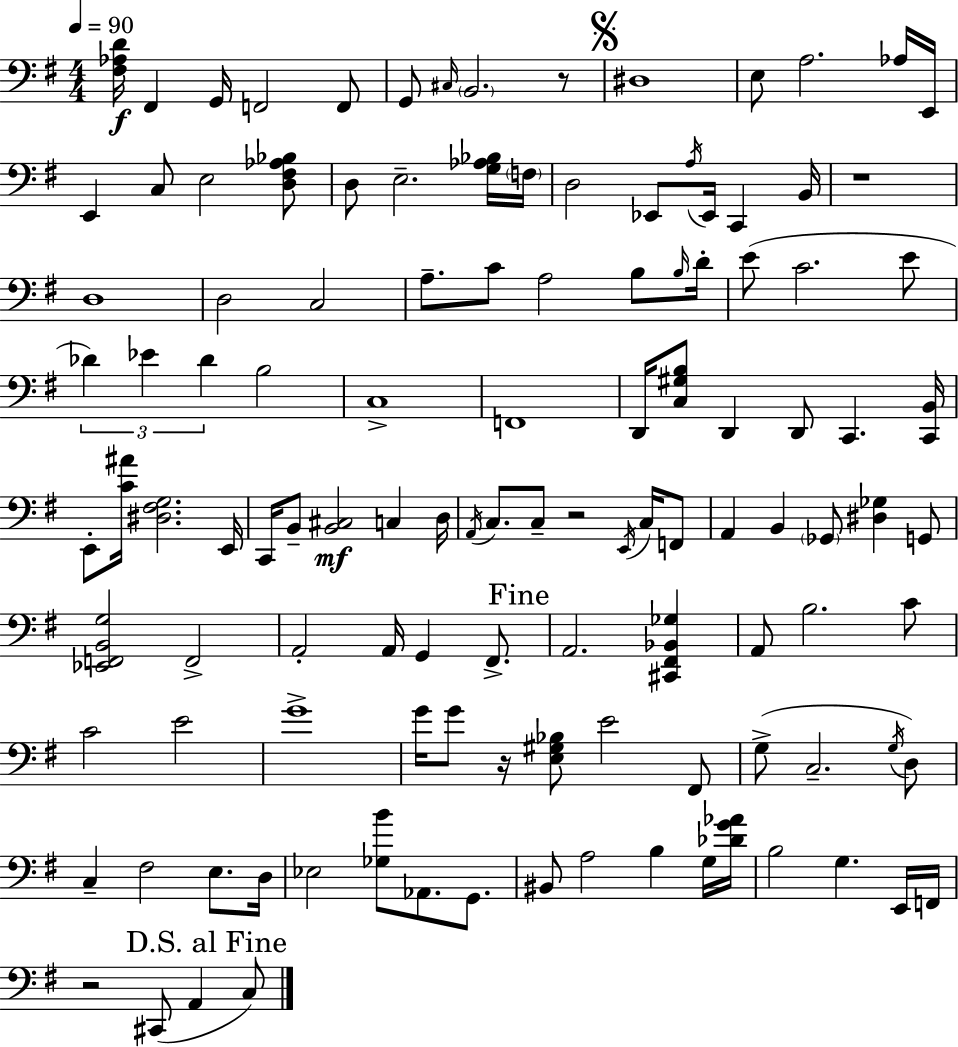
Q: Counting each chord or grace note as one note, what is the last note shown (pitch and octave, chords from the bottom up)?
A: C3